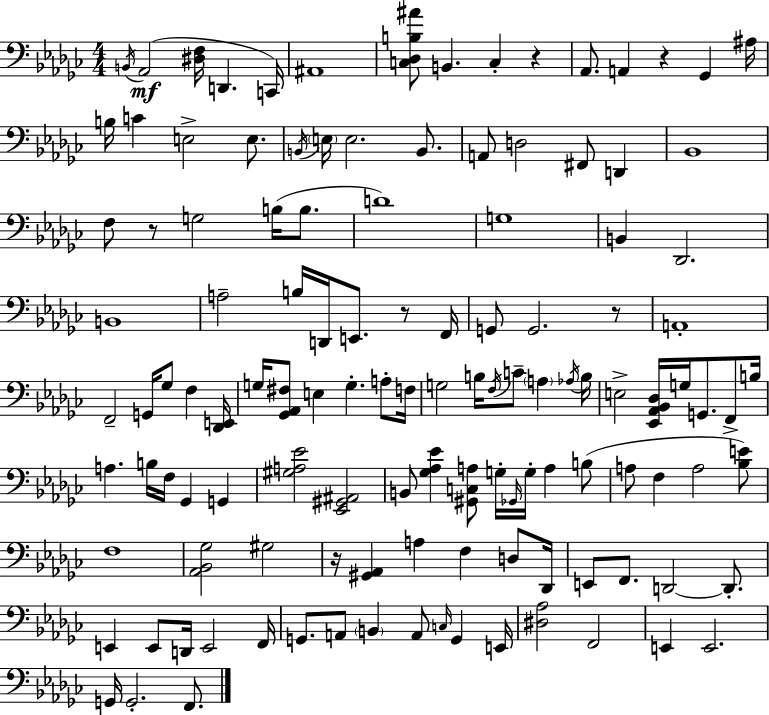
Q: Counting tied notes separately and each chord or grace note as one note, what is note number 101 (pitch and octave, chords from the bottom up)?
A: D2